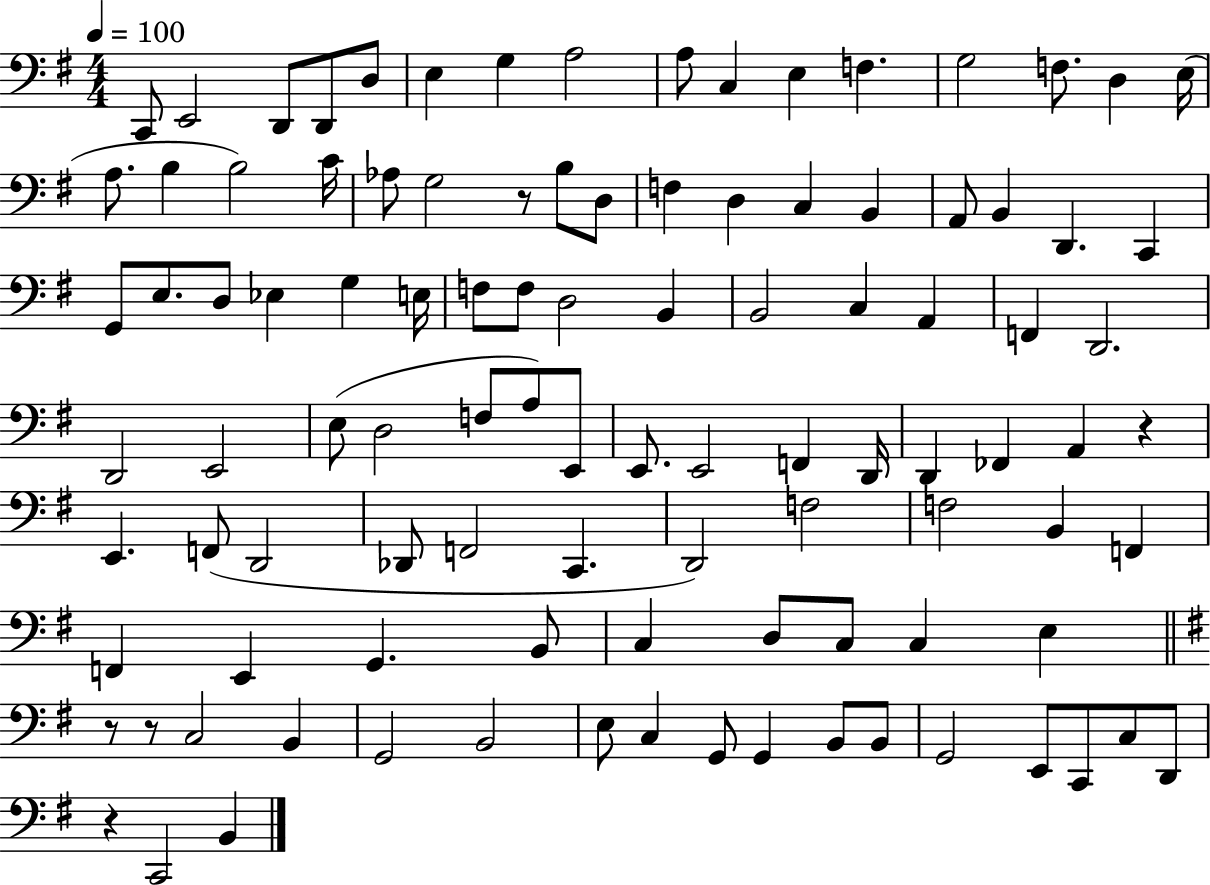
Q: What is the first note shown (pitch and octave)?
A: C2